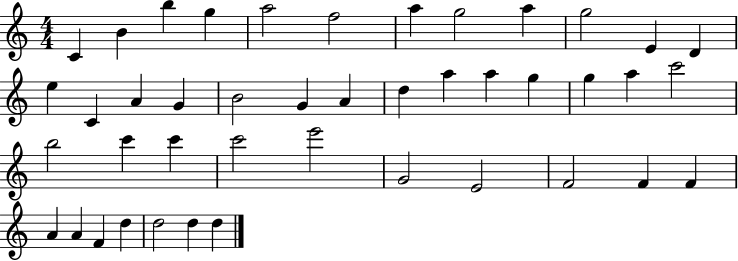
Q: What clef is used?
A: treble